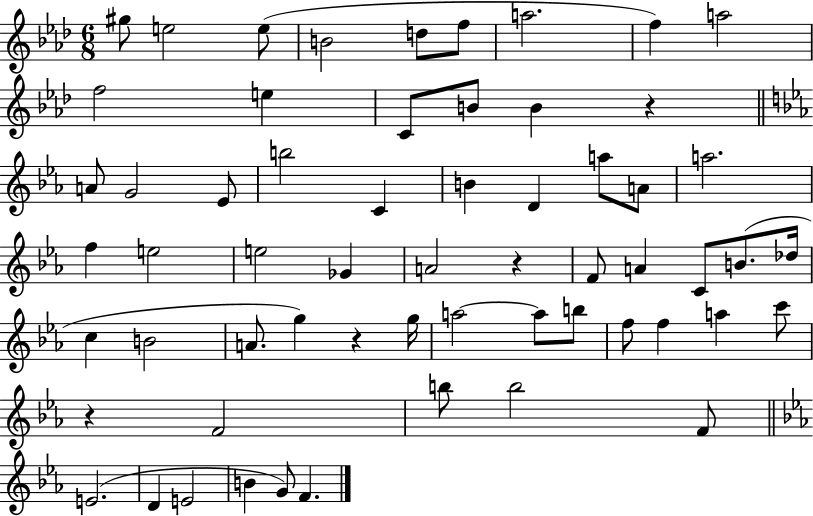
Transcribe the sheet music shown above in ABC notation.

X:1
T:
M:6/8
L:1/8
K:Ab
^g =e4 (=e | =B4 =d f | =a6 | f2) =a4 |
f4 =e2 | C =B =B2 z2 ||
K:Eb
=A G4 E | =b4 C2 | =B2 D2 =a =A | =a6 |
f2 =e4 | =e4 _G2 | =A4 z2 | F =A2 C (=B3/2 _d/2 |
c2 =B4 | =A3/2 g2) z2 g/2 | =a4- =a =b | f f2 =a2 c' |
z2 F4 | =b =b4 F ||
K:Eb
(=E6 | D2 =E4 | =B2 G) F3 |]